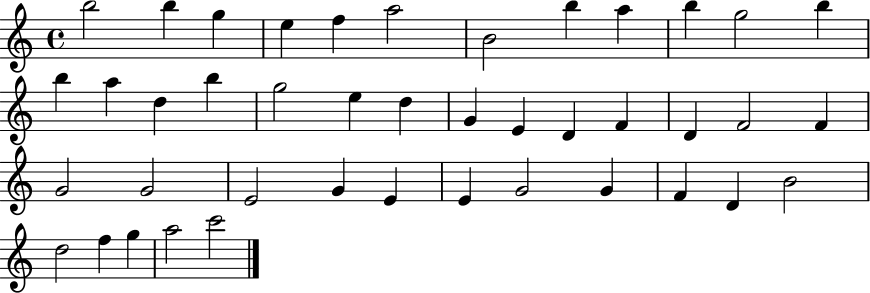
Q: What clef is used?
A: treble